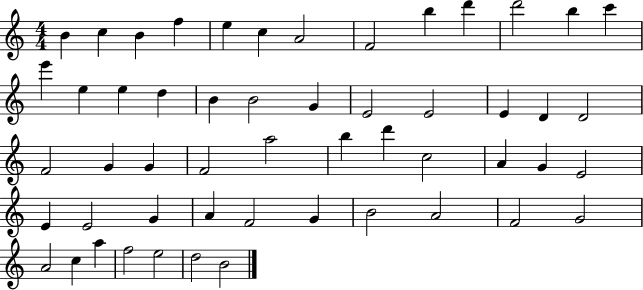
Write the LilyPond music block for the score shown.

{
  \clef treble
  \numericTimeSignature
  \time 4/4
  \key c \major
  b'4 c''4 b'4 f''4 | e''4 c''4 a'2 | f'2 b''4 d'''4 | d'''2 b''4 c'''4 | \break e'''4 e''4 e''4 d''4 | b'4 b'2 g'4 | e'2 e'2 | e'4 d'4 d'2 | \break f'2 g'4 g'4 | f'2 a''2 | b''4 d'''4 c''2 | a'4 g'4 e'2 | \break e'4 e'2 g'4 | a'4 f'2 g'4 | b'2 a'2 | f'2 g'2 | \break a'2 c''4 a''4 | f''2 e''2 | d''2 b'2 | \bar "|."
}